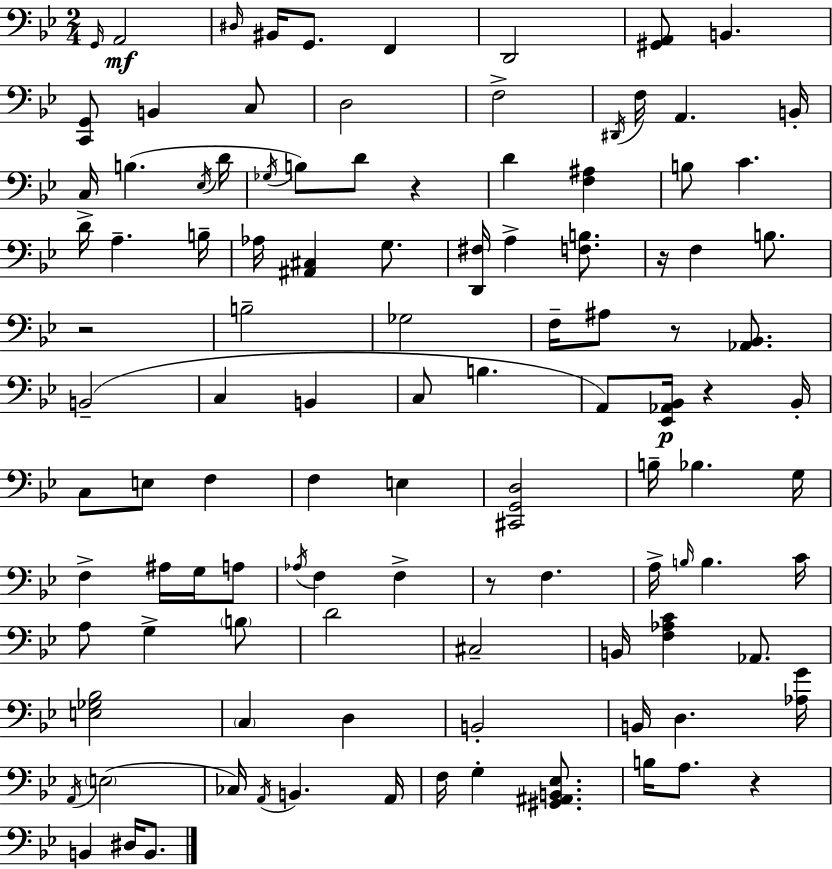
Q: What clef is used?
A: bass